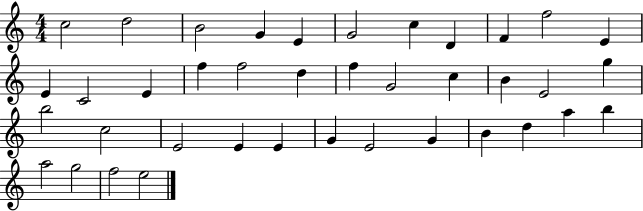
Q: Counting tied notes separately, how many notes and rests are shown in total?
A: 39